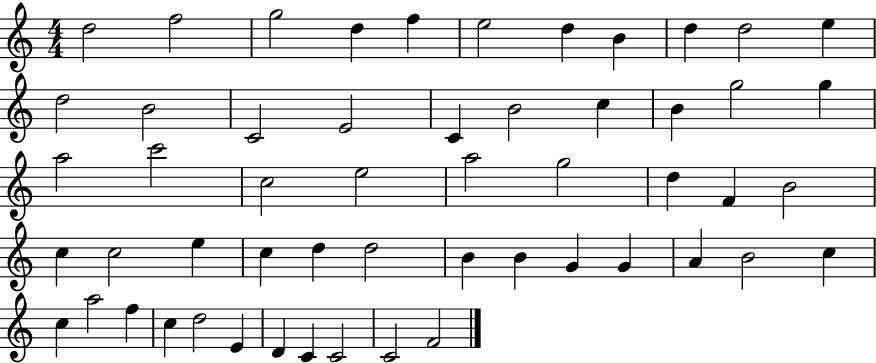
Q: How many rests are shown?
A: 0